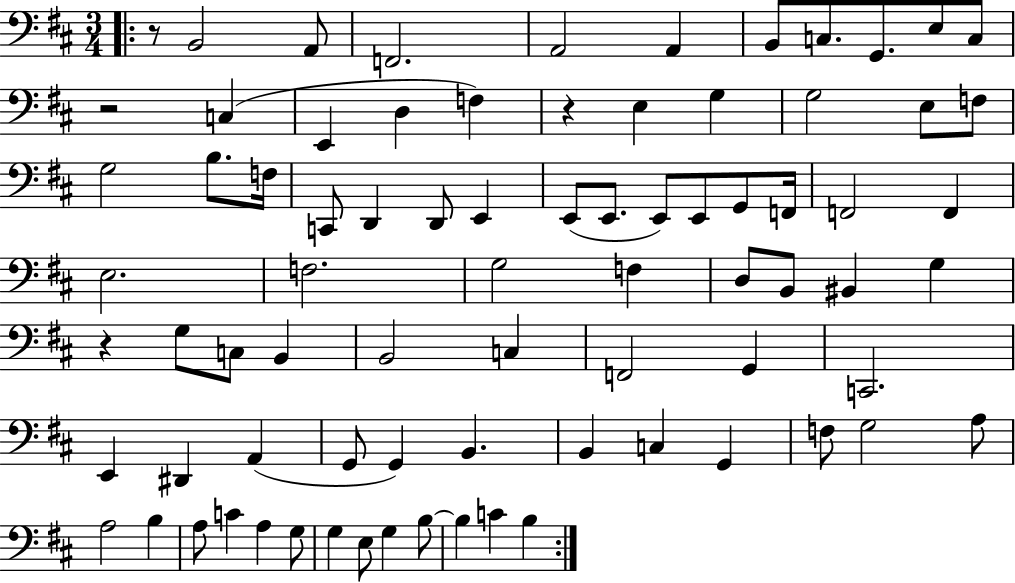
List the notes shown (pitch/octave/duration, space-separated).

R/e B2/h A2/e F2/h. A2/h A2/q B2/e C3/e. G2/e. E3/e C3/e R/h C3/q E2/q D3/q F3/q R/q E3/q G3/q G3/h E3/e F3/e G3/h B3/e. F3/s C2/e D2/q D2/e E2/q E2/e E2/e. E2/e E2/e G2/e F2/s F2/h F2/q E3/h. F3/h. G3/h F3/q D3/e B2/e B#2/q G3/q R/q G3/e C3/e B2/q B2/h C3/q F2/h G2/q C2/h. E2/q D#2/q A2/q G2/e G2/q B2/q. B2/q C3/q G2/q F3/e G3/h A3/e A3/h B3/q A3/e C4/q A3/q G3/e G3/q E3/e G3/q B3/e B3/q C4/q B3/q